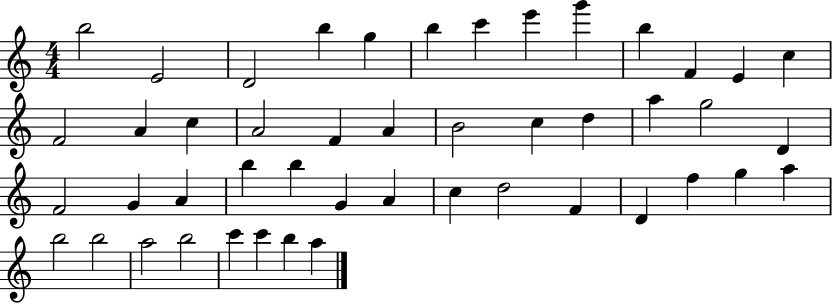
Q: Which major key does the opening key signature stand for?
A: C major